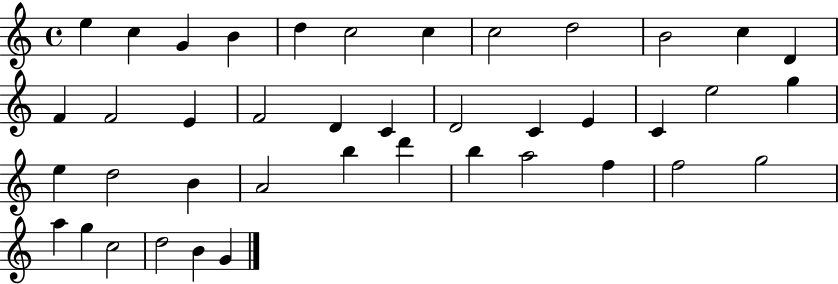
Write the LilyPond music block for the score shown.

{
  \clef treble
  \time 4/4
  \defaultTimeSignature
  \key c \major
  e''4 c''4 g'4 b'4 | d''4 c''2 c''4 | c''2 d''2 | b'2 c''4 d'4 | \break f'4 f'2 e'4 | f'2 d'4 c'4 | d'2 c'4 e'4 | c'4 e''2 g''4 | \break e''4 d''2 b'4 | a'2 b''4 d'''4 | b''4 a''2 f''4 | f''2 g''2 | \break a''4 g''4 c''2 | d''2 b'4 g'4 | \bar "|."
}